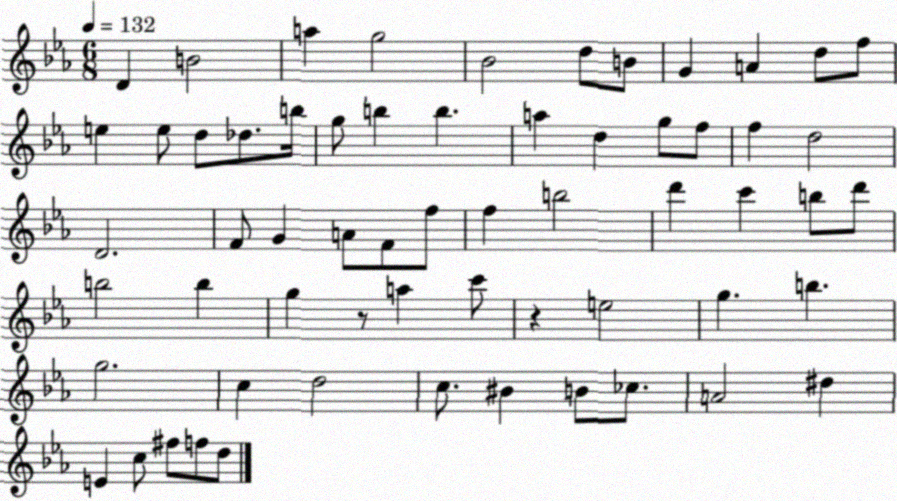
X:1
T:
M:6/8
L:1/8
Q:1/4=132
K:Eb
D2 =B4 | =a2 g4 | B4 d =B | G2 =A2 d f |
=e2 =e d _d3/2 =b/2 | g =b2 =b3 | =a2 d2 g f | f2 d4 |
D6 | F G2 =A F f | f2 =b4 | d'2 c'2 =b d' |
=b4 =b2 | g2 z =a2 c' | z2 =e4 | g3 =b3 |
g6 | c2 d4 | c3/2 ^B2 =B _c3/2 | =A4 ^d2 |
=E2 c ^f =f d |]